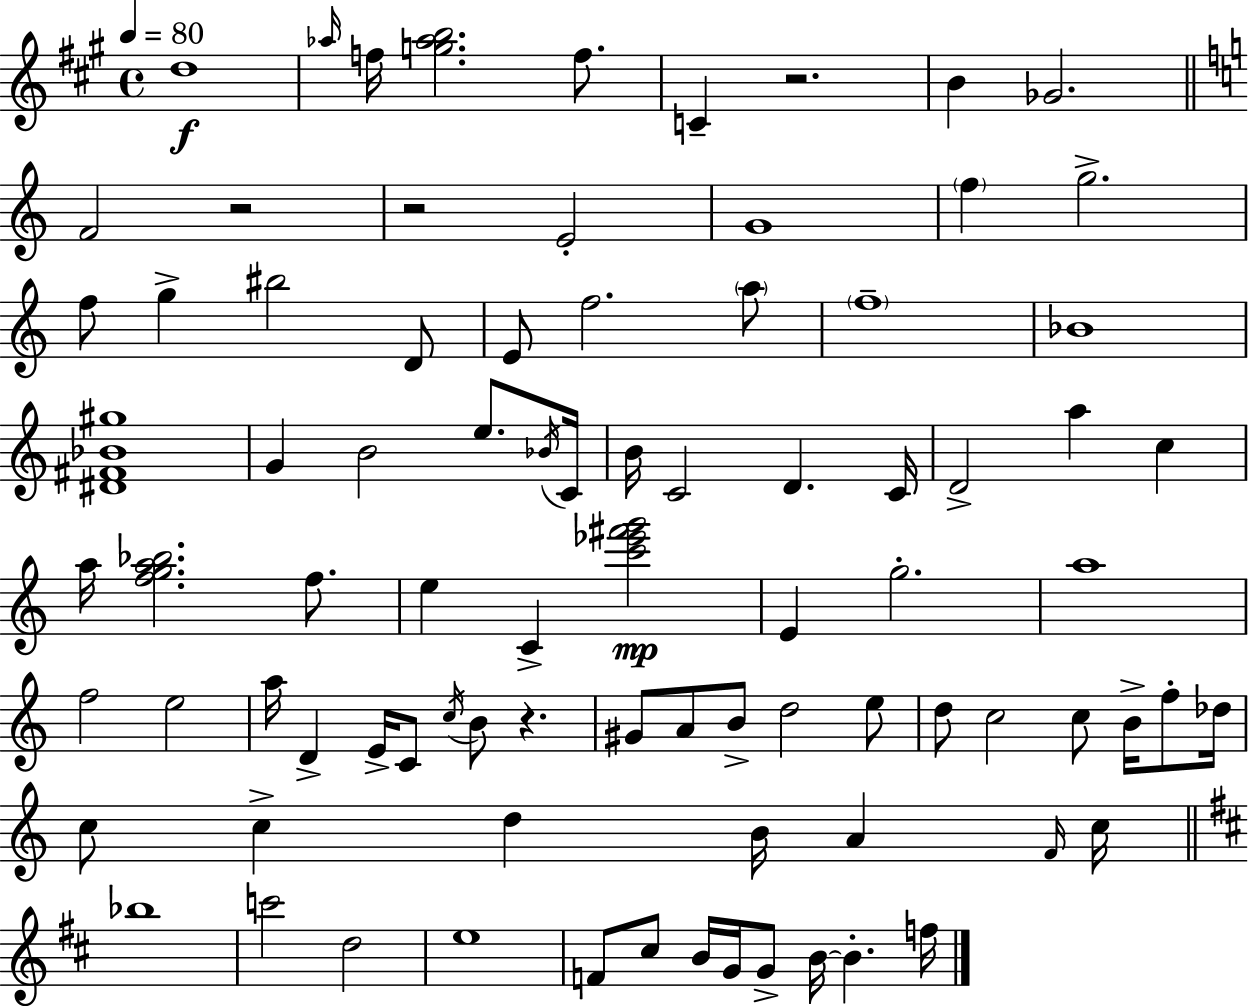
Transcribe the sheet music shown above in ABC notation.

X:1
T:
M:C
L:1/8
Q:1/4=80
K:A
!f!d8 | {_a/2} =f/2 [=g_ab]6 =f3/2 | !tenuto!=C2 z6 | B2 _G6 ||
K:C
F4 z4 | z4 .E4 | G8 | f2 !accent!g6 |
f !accent!g2 ^b4 D | E f6 a | !tenuto!f8 | _B8 |
[^D^F_B^g]8 | G2 B4 e3/2 {/_B/2} C/2 | B/2 C4 D3 C/2 | !accent!D4 a2 c2 |
a/2 [fga_b]6 f3/2 | e2 !accent!C2 !mp![c'_e'^f'g']4 | E2 .g6 | a8 |
f4 e4 | a/2 !accent!D2 !accent!E/2 C {/c/2} B z3 | ^G A !accent!B d4 e | d c4 c !accent!B/2 .f _d/2 |
c !accent!c2 d2 B/2 A2 {F/2} c/2 ||
K:D
_b8 | =c'4 d4 | e8 | =F c B/2 G/2 !accent!G B/2- .B3 =f/2 |]